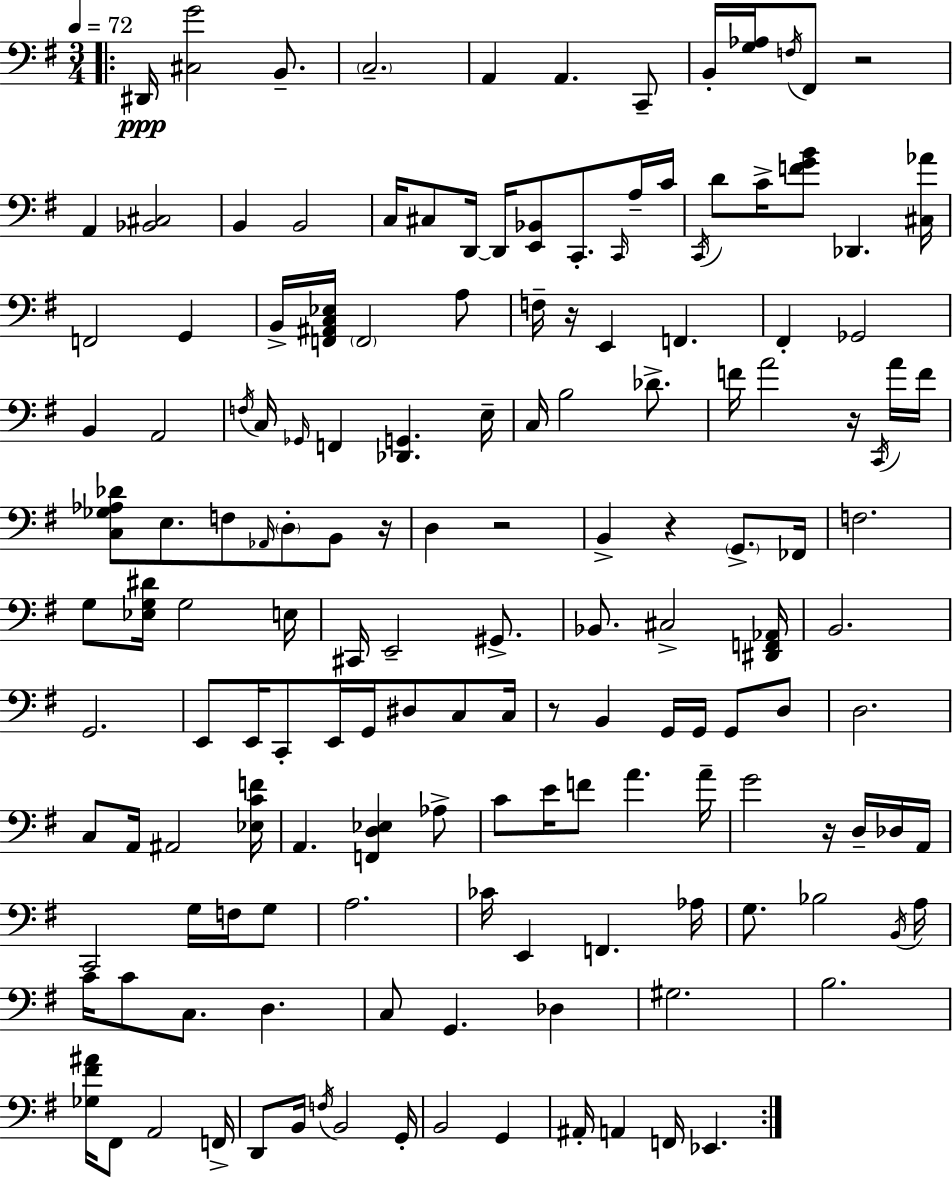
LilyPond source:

{
  \clef bass
  \numericTimeSignature
  \time 3/4
  \key g \major
  \tempo 4 = 72
  \repeat volta 2 { \bar ".|:" dis,16\ppp <cis g'>2 b,8.-- | \parenthesize c2.-- | a,4 a,4. c,8-- | b,16-. <g aes>16 \acciaccatura { f16 } fis,8 r2 | \break a,4 <bes, cis>2 | b,4 b,2 | c16 cis8 d,16~ d,16 <e, bes,>8 c,8.-. \grace { c,16 } a16-- c'16 | \acciaccatura { c,16 } d'8 c'16-> <f' g' b'>8 des,4. <cis aes'>16 | \break f,2 g,4 | b,16-> <f, ais, c ees>16 \parenthesize f,2 a8 | f16-- r16 e,4 f,4. | fis,4-. ges,2 | \break b,4 a,2 | \acciaccatura { f16 } c16 \grace { ges,16 } f,4 <des, g,>4. e16-- | c16 b2 des'8.-> | f'16 a'2 r16 \acciaccatura { c,16 } a'16 f'16 | \break <c ges aes des'>8 e8. f8 \grace { aes,16 } \parenthesize d8-. b,8 r16 | d4 r2 | b,4-> r4 \parenthesize g,8.-> fes,16 | f2. | \break g8 <ees g dis'>16 g2 e16 | cis,16 e,2-- gis,8.-> | bes,8. cis2-> <dis, f, aes,>16 | b,2. | \break g,2. | e,8 e,16 c,8-. e,16 g,16 dis8 c8 c16 | r8 b,4 g,16 g,16 g,8 d8 | d2. | \break c8 a,16 ais,2 <ees c' f'>16 | a,4. <f, d ees>4 aes8-> | c'8 e'16 f'8 a'4. a'16-- | g'2 r16 d16-- des16 a,16 | \break c,2 g16 f16 g8 | a2. | ces'16 e,4 f,4. aes16 | g8. bes2 \acciaccatura { b,16 } a16 | \break c'16 c'8 c8. d4. | c8 g,4. des4 | gis2. | b2. | \break <ges fis' ais'>16 fis,8 a,2 f,16-> | d,8 b,16 \acciaccatura { f16 } b,2 g,16-. | b,2 g,4 | ais,16-. a,4 f,16 ees,4. | \break }
}